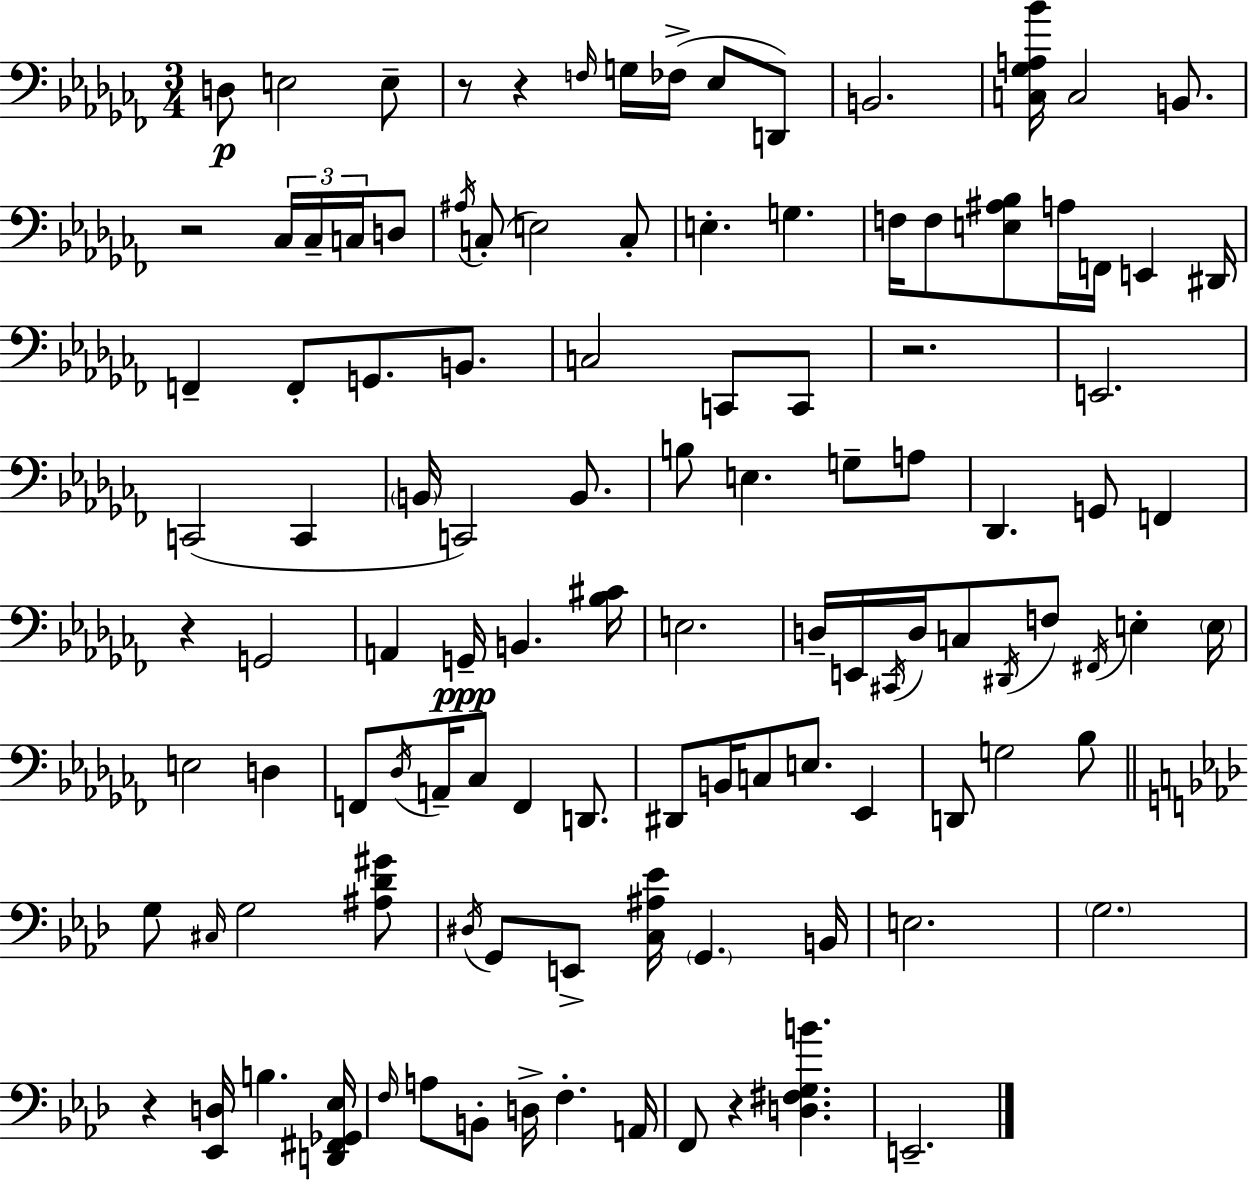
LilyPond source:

{
  \clef bass
  \numericTimeSignature
  \time 3/4
  \key aes \minor
  d8\p e2 e8-- | r8 r4 \grace { f16 } g16 fes16->( ees8 d,8) | b,2. | <c ges a bes'>16 c2 b,8. | \break r2 \tuplet 3/2 { ces16 ces16-- c16 } d8 | \acciaccatura { ais16 }( c8-. e2) c8-. | e4.-. g4. | f16 f8 <e ais bes>8 a16 f,16 e,4 dis,16 | \break f,4-- f,8-. g,8. b,8. | c2 c,8 c,8 | r2. | e,2. | \break c,2( c,4 | \parenthesize b,16 c,2) b,8. | b8 e4. g8-- a8 | des,4. g,8 f,4 | \break r4 g,2 | a,4 g,16--\ppp b,4. <bes cis'>16 | e2. | d16-- e,16 \acciaccatura { cis,16 } d16 c8 \acciaccatura { dis,16 } f8 \acciaccatura { fis,16 } e4-. \parenthesize e16 | \break e2 d4 | f,8 \acciaccatura { des16 } a,16-- ces8 f,4 d,8. | dis,8 b,16 c8 e8. ees,4 | d,8 g2 bes8 | \break \bar "||" \break \key aes \major g8 \grace { cis16 } g2 <ais des' gis'>8 | \acciaccatura { dis16 } g,8 e,8-> <c ais ees'>16 \parenthesize g,4. b,16 | e2. | \parenthesize g2. | \break r4 <ees, d>16 b4. <d, fis, ges, ees>16 | \grace { f16 } a8 b,8-. d16-> f4.-. a,16 | f,8 r4 <d fis g b'>4. | e,2.-- | \break \bar "|."
}